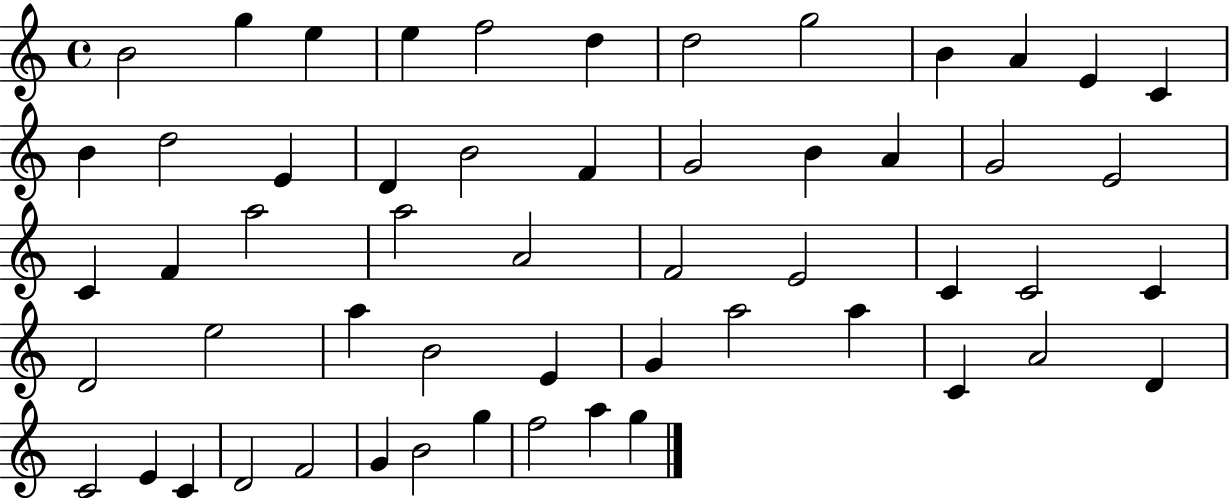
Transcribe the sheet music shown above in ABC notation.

X:1
T:
M:C
L:1/8
K:C
B4 g2 e2 | e2 f4 d2 | d4 g4 | B2 A2 E2 C2 |
B2 d4 E2 | D2 B4 F2 | G4 B2 A2 | G4 E4 |
C2 F2 a4 | a4 A4 | F4 E4 | C2 C4 C2 |
D4 e4 | a2 B4 E2 | G2 a4 a2 | C2 A4 D2 |
C4 E2 C2 | D4 F4 | G2 B4 g2 | f4 a2 g2 |]